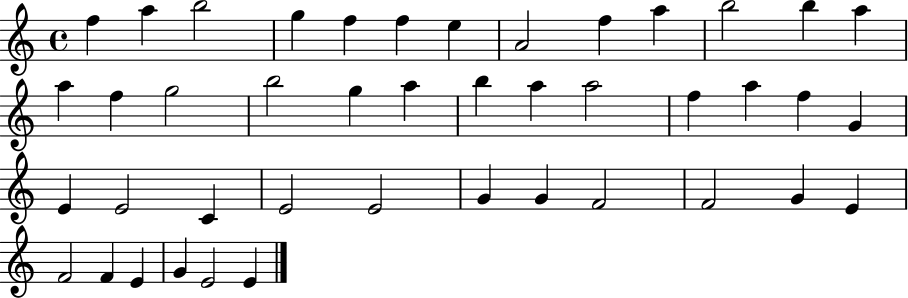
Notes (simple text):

F5/q A5/q B5/h G5/q F5/q F5/q E5/q A4/h F5/q A5/q B5/h B5/q A5/q A5/q F5/q G5/h B5/h G5/q A5/q B5/q A5/q A5/h F5/q A5/q F5/q G4/q E4/q E4/h C4/q E4/h E4/h G4/q G4/q F4/h F4/h G4/q E4/q F4/h F4/q E4/q G4/q E4/h E4/q